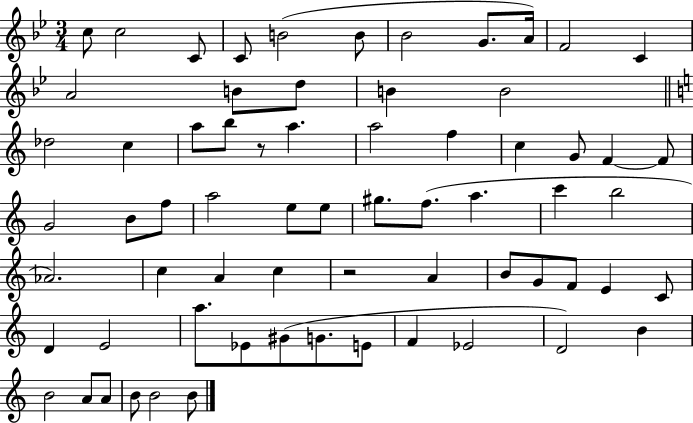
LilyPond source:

{
  \clef treble
  \numericTimeSignature
  \time 3/4
  \key bes \major
  c''8 c''2 c'8 | c'8 b'2( b'8 | bes'2 g'8. a'16) | f'2 c'4 | \break a'2 b'8 d''8 | b'4 b'2 | \bar "||" \break \key c \major des''2 c''4 | a''8 b''8 r8 a''4. | a''2 f''4 | c''4 g'8 f'4~ f'8 | \break g'2 b'8 f''8 | a''2 e''8 e''8 | gis''8. f''8.( a''4. | c'''4 b''2 | \break aes'2.) | c''4 a'4 c''4 | r2 a'4 | b'8 g'8 f'8 e'4 c'8 | \break d'4 e'2 | a''8. ees'8 gis'8( g'8. e'8 | f'4 ees'2 | d'2) b'4 | \break b'2 a'8 a'8 | b'8 b'2 b'8 | \bar "|."
}